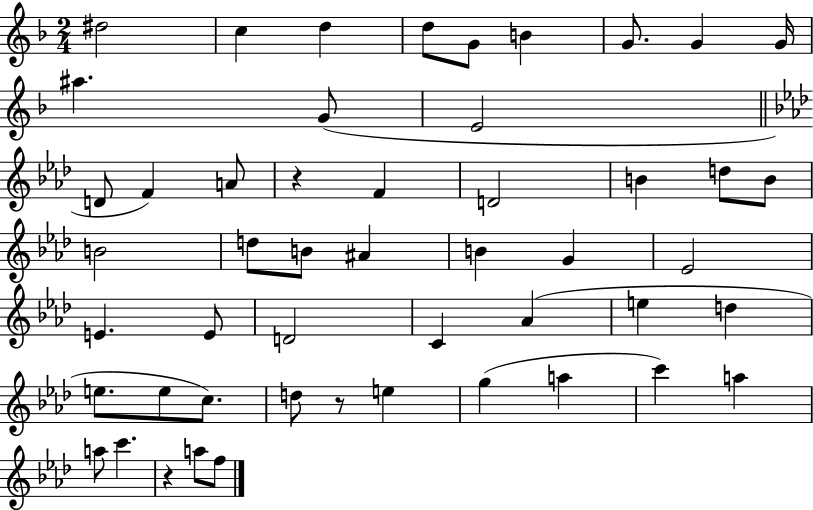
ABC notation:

X:1
T:
M:2/4
L:1/8
K:F
^d4 | c2 d2 | d G =B2 | G3/2 G2 G/2 |
^a3 (G | E4 ||
K:Fm
=D F2) =A | z2 F2 | =D4 | =B2 =d =B |
=B4 | =d =B ^A2 | =B2 G2 | E4 |
=E3 =E | =D4 | C2 (A2 | =e2 =d2 |
=e3/2 =e c3/2) | =d z =e2 | (g2 =a2 | c'2) =a2 |
=a c'3 | z2 =a f |]